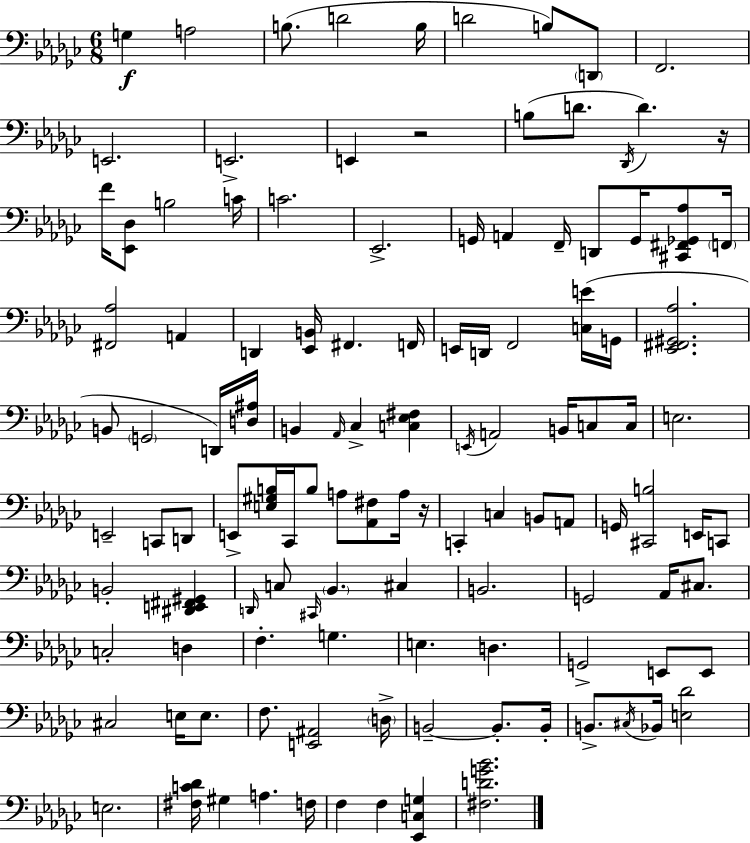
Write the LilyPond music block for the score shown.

{
  \clef bass
  \numericTimeSignature
  \time 6/8
  \key ees \minor
  g4\f a2 | b8.( d'2 b16 | d'2 b8) \parenthesize d,8 | f,2. | \break e,2. | e,2.-> | e,4 r2 | b8( d'8. \acciaccatura { des,16 } d'4.) r16 | \break f'16 <ees, des>8 b2 c'16 | c'2. | ees,2.-> | g,16 a,4 f,16-- d,8 g,16 <cis, fis, ges, aes>8 \parenthesize f,16 | \break <fis, aes>2 a,4 | d,4 <ees, b,>16 fis,4. f,16 | e,16 d,16 f,2 <c e'>16( g,16 | <ees, fis, gis, aes>2. | \break b,8 \parenthesize g,2 d,16) <d ais>16 | b,4 \grace { aes,16 } ces4-> <c ees fis>4 | \acciaccatura { e,16 } a,2 b,16 c8 c16 | e2. | \break e,2-- c,8 d,8 | e,8-> <e gis b>16 ces,16 b8 a8 <aes, fis>8 a16 r16 | c,4-. c4 b,8 a,8 | g,16 <cis, b>2 e,16 c,8 | \break b,2-. <dis, e, fis, gis,>4 | \grace { d,16 } c8 \grace { cis,16 } \parenthesize bes,4. cis4 | b,2. | g,2 aes,16 cis8. | \break c2-. d4 | f4.-. g4. | e4. d4. | g,2-> e,8 e,8 | \break cis2 e16 e8. | f8. <e, ais,>2 \parenthesize d16-> | b,2--~ b,8.-. b,16-. | b,8.-> \acciaccatura { cis16 } bes,16 <e des'>2 | \break e2. | <fis c' des'>16 gis4 a4. f16 | f4 f4 <ees, c g>4 | <fis d' g' bes'>2. | \break \bar "|."
}